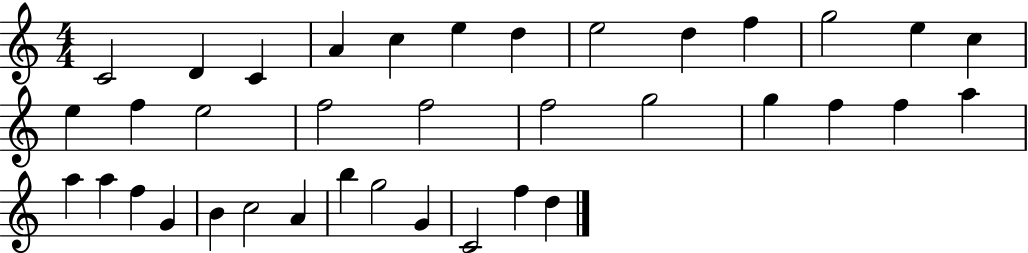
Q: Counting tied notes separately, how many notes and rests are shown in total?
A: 37